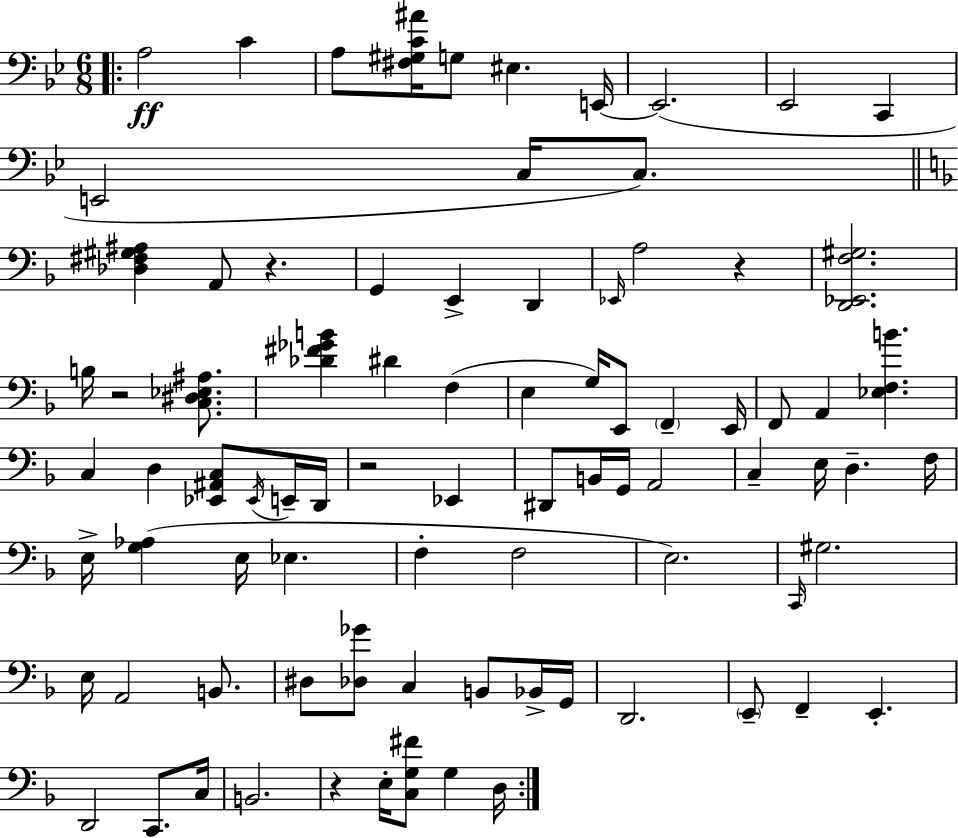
{
  \clef bass
  \numericTimeSignature
  \time 6/8
  \key bes \major
  \repeat volta 2 { \bar ".|:" a2\ff c'4 | a8 <fis gis c' ais'>16 g8 eis4. e,16~ | e,2.( | ees,2 c,4 | \break e,2 c16 c8.) | \bar "||" \break \key f \major <des fis gis ais>4 a,8 r4. | g,4 e,4-> d,4 | \grace { ees,16 } a2 r4 | <d, ees, f gis>2. | \break b16 r2 <c dis ees ais>8. | <des' fis' ges' b'>4 dis'4 f4( | e4 g16) e,8 \parenthesize f,4-- e,16 | f,8 a,4 <ees f b'>4. | \break c4 d4 <ees, ais, c>8 \acciaccatura { ees,16 } e,16-- d,16 | r2 ees,4 | dis,8 b,16 g,16 a,2 | c4-- e16 d4.-- f16 | \break e16-> <g aes>4( e16 ees4. | f4-. f2 | e2.) | \grace { c,16 } gis2. | \break e16 a,2 b,8. | dis8 <des ges'>8 c4 b,8 bes,16-> g,16 | d,2. | \parenthesize e,8-- f,4-- e,4.-. | \break d,2 c,8. c16 | b,2. | r4 e16-. <c g fis'>8 g4 d16 | }
}